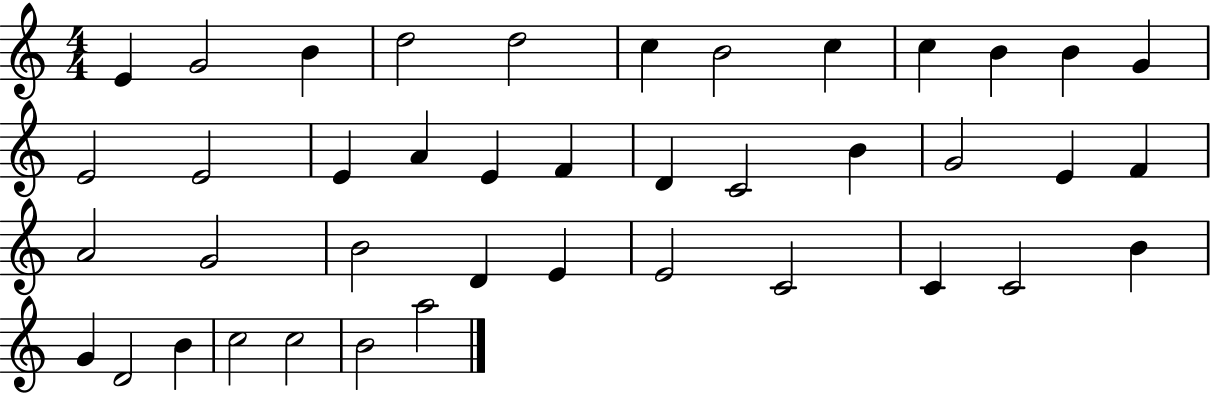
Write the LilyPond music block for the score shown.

{
  \clef treble
  \numericTimeSignature
  \time 4/4
  \key c \major
  e'4 g'2 b'4 | d''2 d''2 | c''4 b'2 c''4 | c''4 b'4 b'4 g'4 | \break e'2 e'2 | e'4 a'4 e'4 f'4 | d'4 c'2 b'4 | g'2 e'4 f'4 | \break a'2 g'2 | b'2 d'4 e'4 | e'2 c'2 | c'4 c'2 b'4 | \break g'4 d'2 b'4 | c''2 c''2 | b'2 a''2 | \bar "|."
}